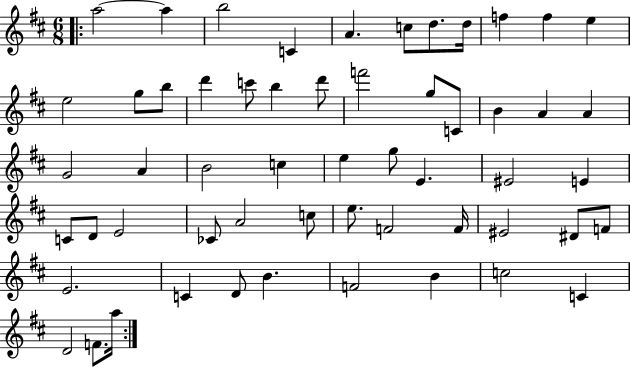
A5/h A5/q B5/h C4/q A4/q. C5/e D5/e. D5/s F5/q F5/q E5/q E5/h G5/e B5/e D6/q C6/e B5/q D6/e F6/h G5/e C4/e B4/q A4/q A4/q G4/h A4/q B4/h C5/q E5/q G5/e E4/q. E#4/h E4/q C4/e D4/e E4/h Cb4/e A4/h C5/e E5/e. F4/h F4/s E#4/h D#4/e F4/e E4/h. C4/q D4/e B4/q. F4/h B4/q C5/h C4/q D4/h F4/e. A5/s